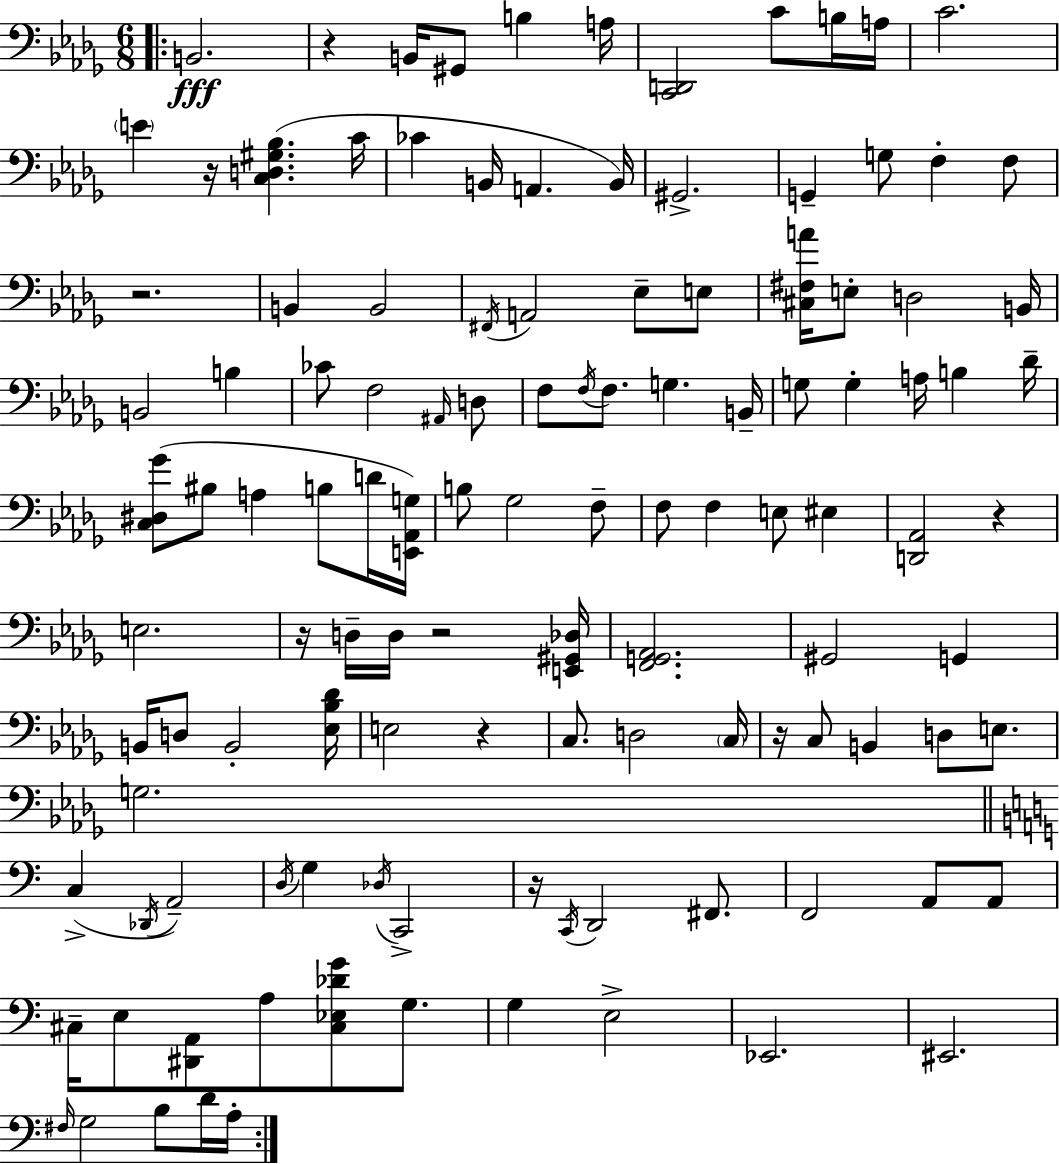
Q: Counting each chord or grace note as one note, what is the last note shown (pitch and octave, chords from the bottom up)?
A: A3